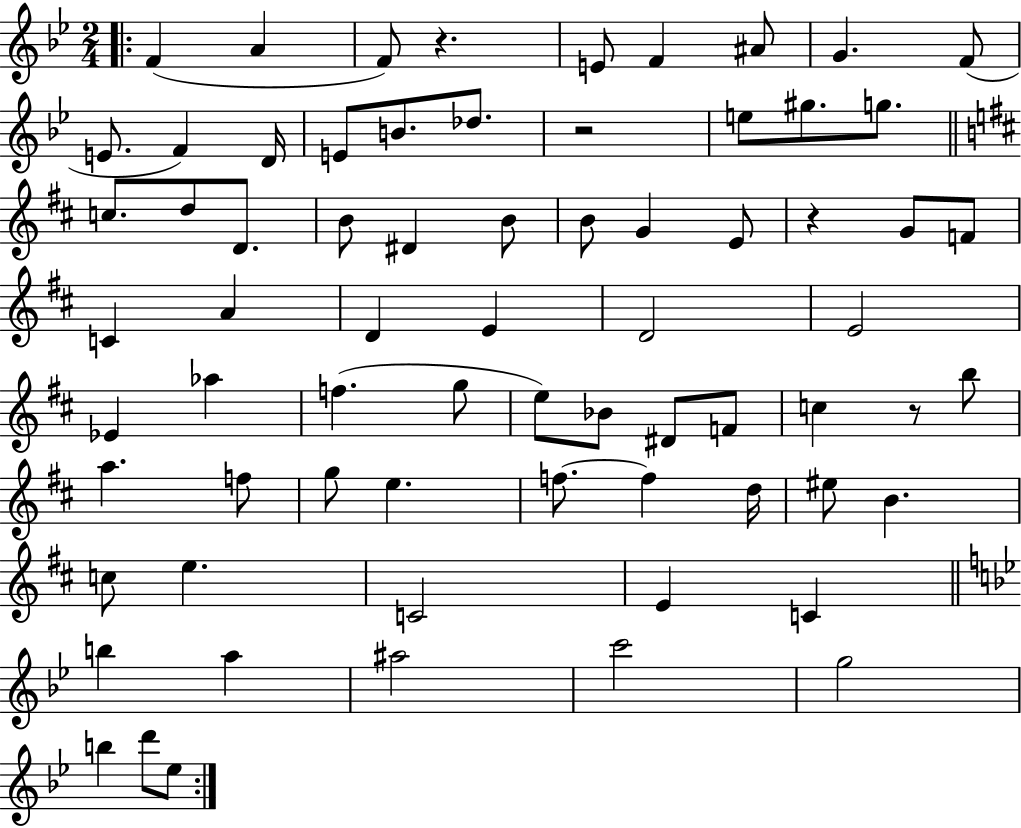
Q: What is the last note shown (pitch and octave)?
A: Eb5